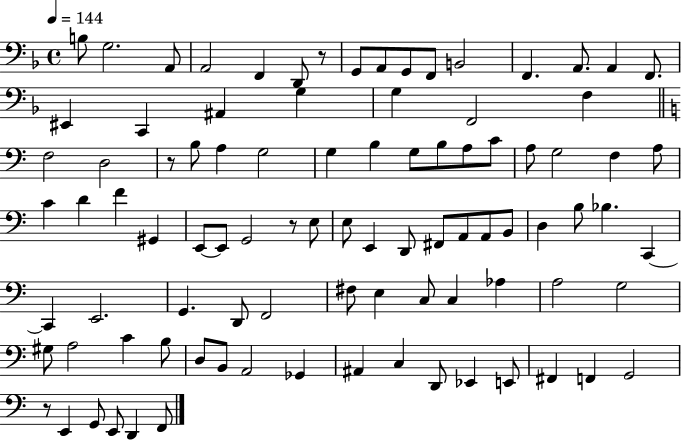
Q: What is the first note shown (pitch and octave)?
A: B3